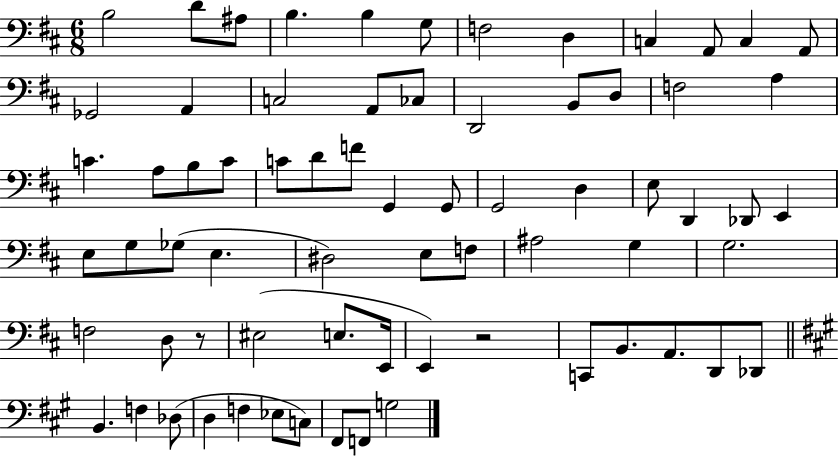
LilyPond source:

{
  \clef bass
  \numericTimeSignature
  \time 6/8
  \key d \major
  b2 d'8 ais8 | b4. b4 g8 | f2 d4 | c4 a,8 c4 a,8 | \break ges,2 a,4 | c2 a,8 ces8 | d,2 b,8 d8 | f2 a4 | \break c'4. a8 b8 c'8 | c'8 d'8 f'8 g,4 g,8 | g,2 d4 | e8 d,4 des,8 e,4 | \break e8 g8 ges8( e4. | dis2) e8 f8 | ais2 g4 | g2. | \break f2 d8 r8 | eis2( e8. e,16 | e,4) r2 | c,8 b,8. a,8. d,8 des,8 | \break \bar "||" \break \key a \major b,4. f4 des8( | d4 f4 ees8 c8) | fis,8 f,8 g2 | \bar "|."
}